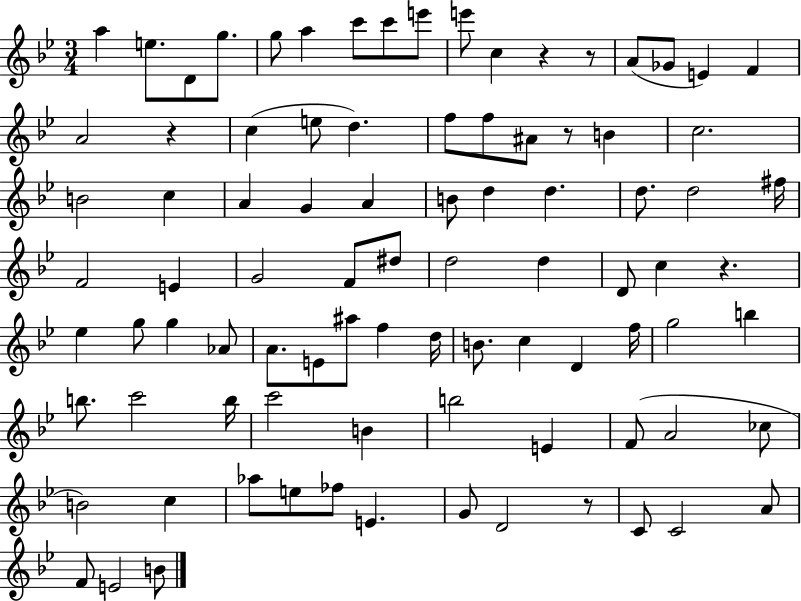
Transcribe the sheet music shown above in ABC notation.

X:1
T:
M:3/4
L:1/8
K:Bb
a2 =e3/2 D g3/2 | g a2 c' c' =e' | =e' c2 z2 z | (A _G =E2) F2 |
A4 z2 | (c2 =e d3) | f f ^A z =B2 | c6 |
=B4 c2 | A2 G2 A2 | =B d2 d3 | d3/2 d4 ^f/2 |
F4 =E2 | G4 F ^d | d4 d2 | D c2 z3 |
e2 g g2 _A | A3/2 =E ^a f2 d/2 | =B3/2 c2 D2 f/2 | g4 =b2 |
=b3/2 c'4 =b/2 | c'4 =B2 | =b4 =E2 | (F A4 _c |
=B4) c2 | _a =e _f =E3 | G D4 z | C C4 A |
F =E4 =B |]